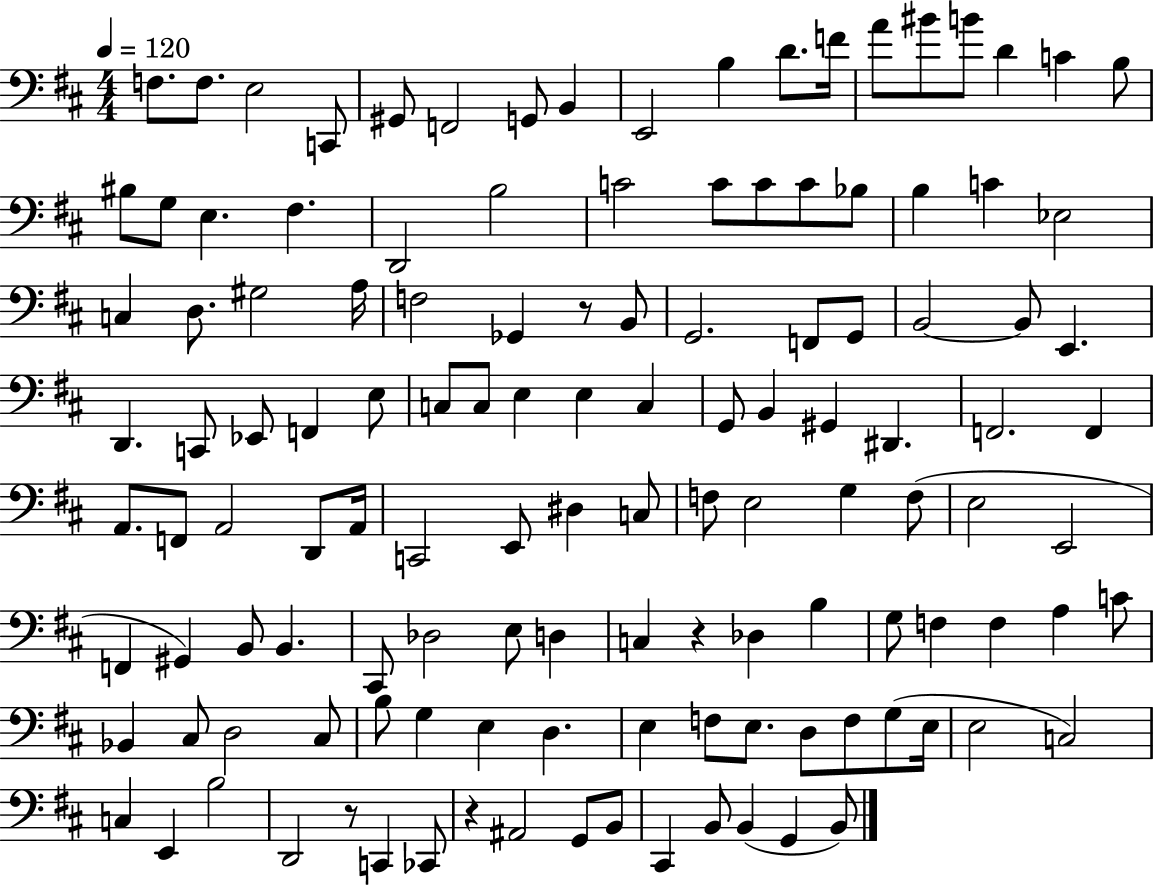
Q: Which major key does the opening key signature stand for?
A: D major